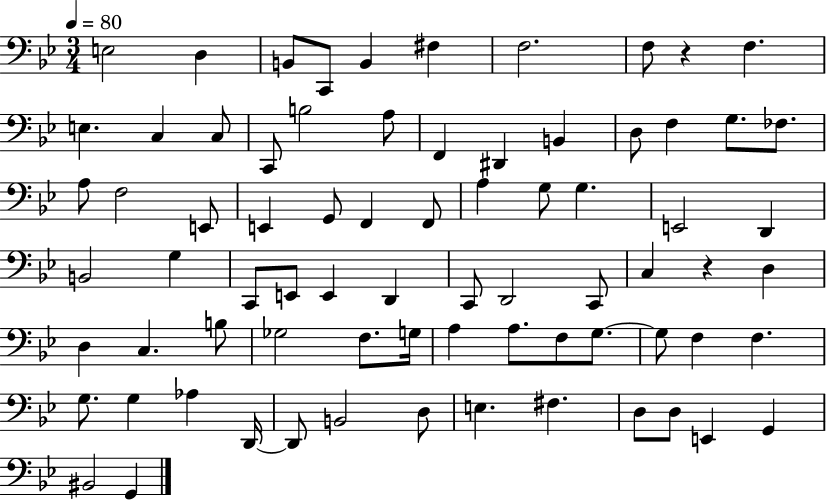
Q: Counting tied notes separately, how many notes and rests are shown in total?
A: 75